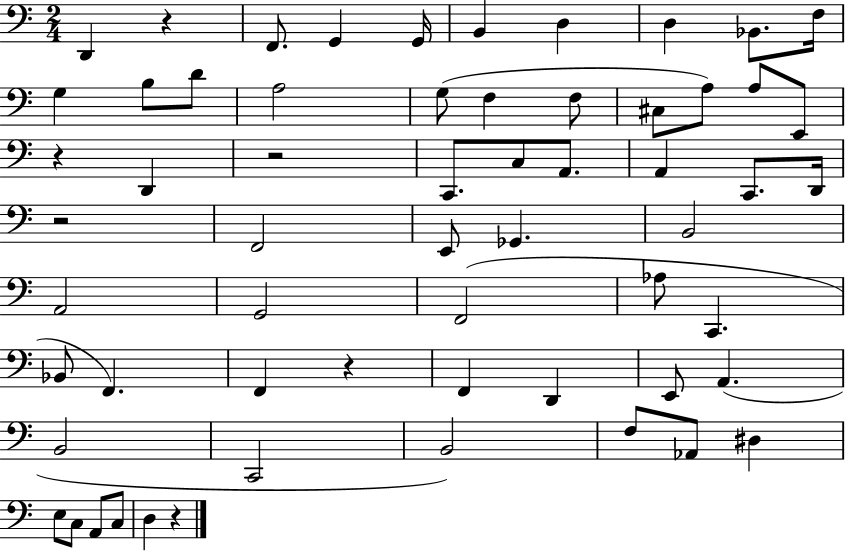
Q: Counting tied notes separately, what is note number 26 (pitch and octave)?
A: C2